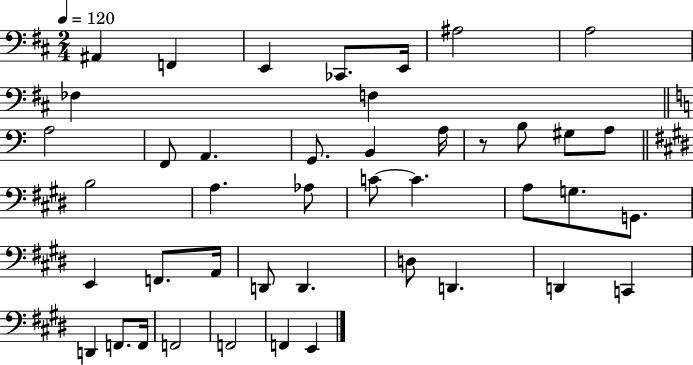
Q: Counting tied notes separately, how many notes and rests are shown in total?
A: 43